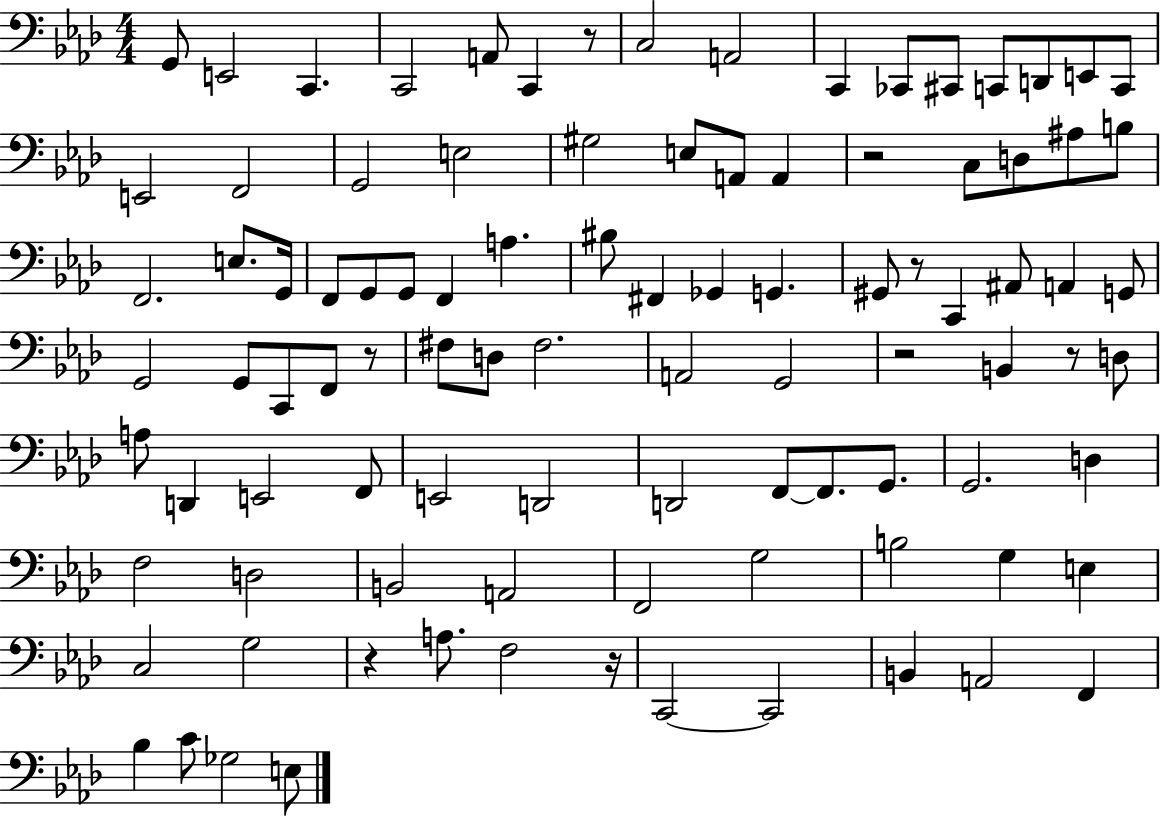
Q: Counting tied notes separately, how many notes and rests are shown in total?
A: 97